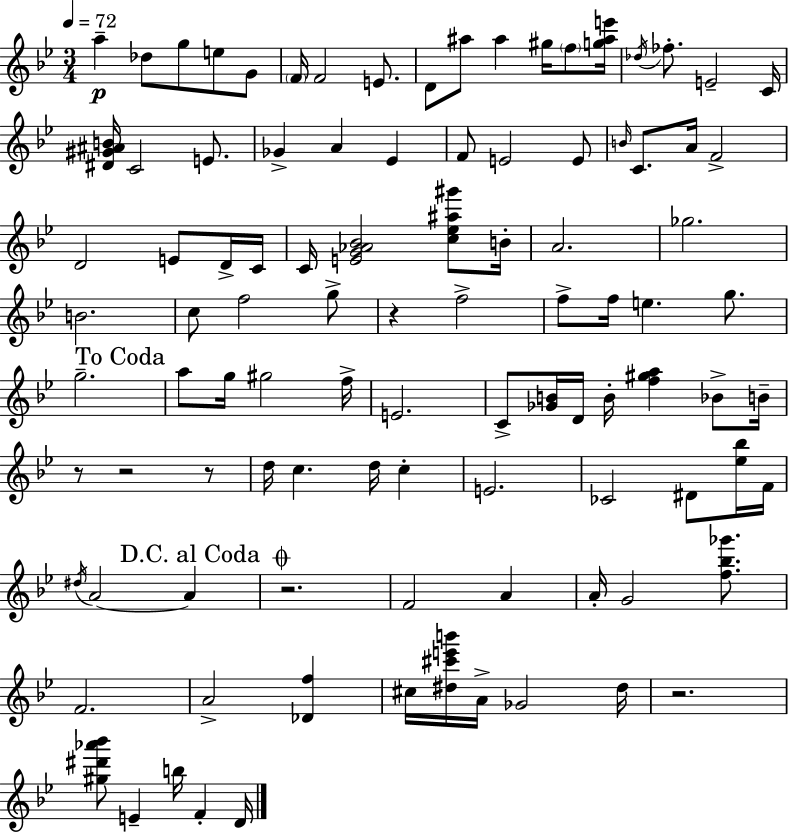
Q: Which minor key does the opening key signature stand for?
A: G minor